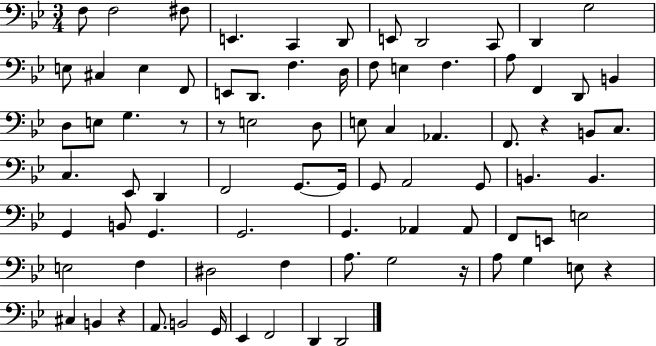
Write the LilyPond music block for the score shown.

{
  \clef bass
  \numericTimeSignature
  \time 3/4
  \key bes \major
  f8 f2 fis8 | e,4. c,4 d,8 | e,8 d,2 c,8 | d,4 g2 | \break e8 cis4 e4 f,8 | e,8 d,8. f4. d16 | f8 e4 f4. | a8 f,4 d,8 b,4 | \break d8 e8 g4. r8 | r8 e2 d8 | e8 c4 aes,4. | f,8. r4 b,8 c8. | \break c4. ees,8 d,4 | f,2 g,8.~ g,16 | g,8 a,2 g,8 | b,4. b,4. | \break g,4 b,8 g,4. | g,2. | g,4. aes,4 aes,8 | f,8 e,8 e2 | \break e2 f4 | dis2 f4 | a8. g2 r16 | a8 g4 e8 r4 | \break cis4 b,4 r4 | a,8. b,2 g,16 | ees,4 f,2 | d,4 d,2 | \break \bar "|."
}